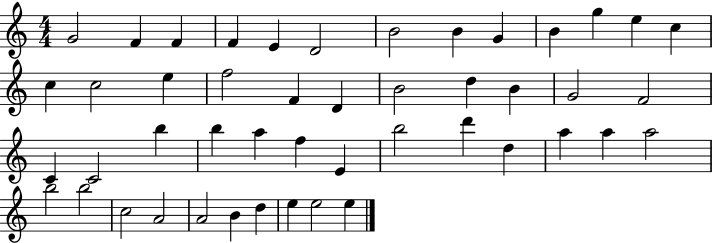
G4/h F4/q F4/q F4/q E4/q D4/h B4/h B4/q G4/q B4/q G5/q E5/q C5/q C5/q C5/h E5/q F5/h F4/q D4/q B4/h D5/q B4/q G4/h F4/h C4/q C4/h B5/q B5/q A5/q F5/q E4/q B5/h D6/q D5/q A5/q A5/q A5/h B5/h B5/h C5/h A4/h A4/h B4/q D5/q E5/q E5/h E5/q